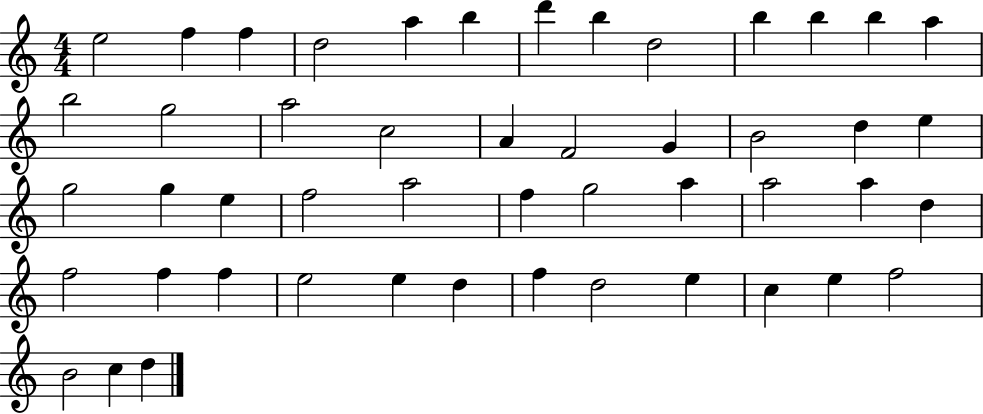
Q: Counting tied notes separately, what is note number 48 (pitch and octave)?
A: C5